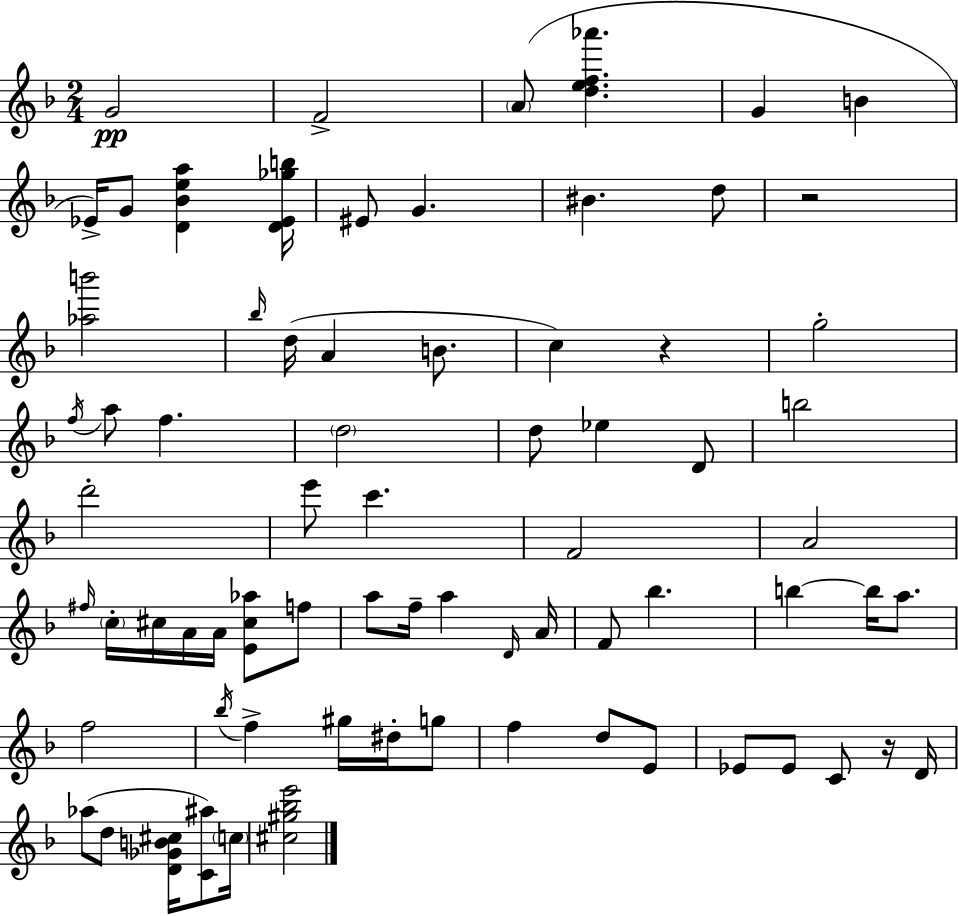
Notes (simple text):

G4/h F4/h A4/e [D5,E5,F5,Ab6]/q. G4/q B4/q Eb4/s G4/e [D4,Bb4,E5,A5]/q [D4,Eb4,Gb5,B5]/s E#4/e G4/q. B#4/q. D5/e R/h [Ab5,B6]/h {Bb5/s} D5/s A4/q B4/e. C5/q R/q G5/h {F5/s} A5/e F5/q. D5/h D5/e Eb5/q D4/e B5/h D6/h E6/e C6/q. F4/h A4/h {F#5/s} C5/s C#5/s A4/s A4/s [E4,C#5,Ab5]/e F5/e A5/e F5/s A5/q {D4/s} A4/s F4/e Bb5/q. B5/q B5/s A5/e. F5/h {Bb5/s} F5/q G#5/s D#5/s G5/e F5/q D5/e E4/e Eb4/e Eb4/e C4/e R/s D4/s Ab5/e D5/e [D4,Gb4,B4,C#5]/s [C4,A#5]/e C5/s [C#5,G#5,Bb5,E6]/h